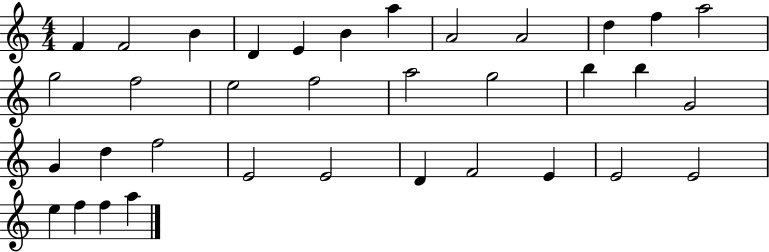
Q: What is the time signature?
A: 4/4